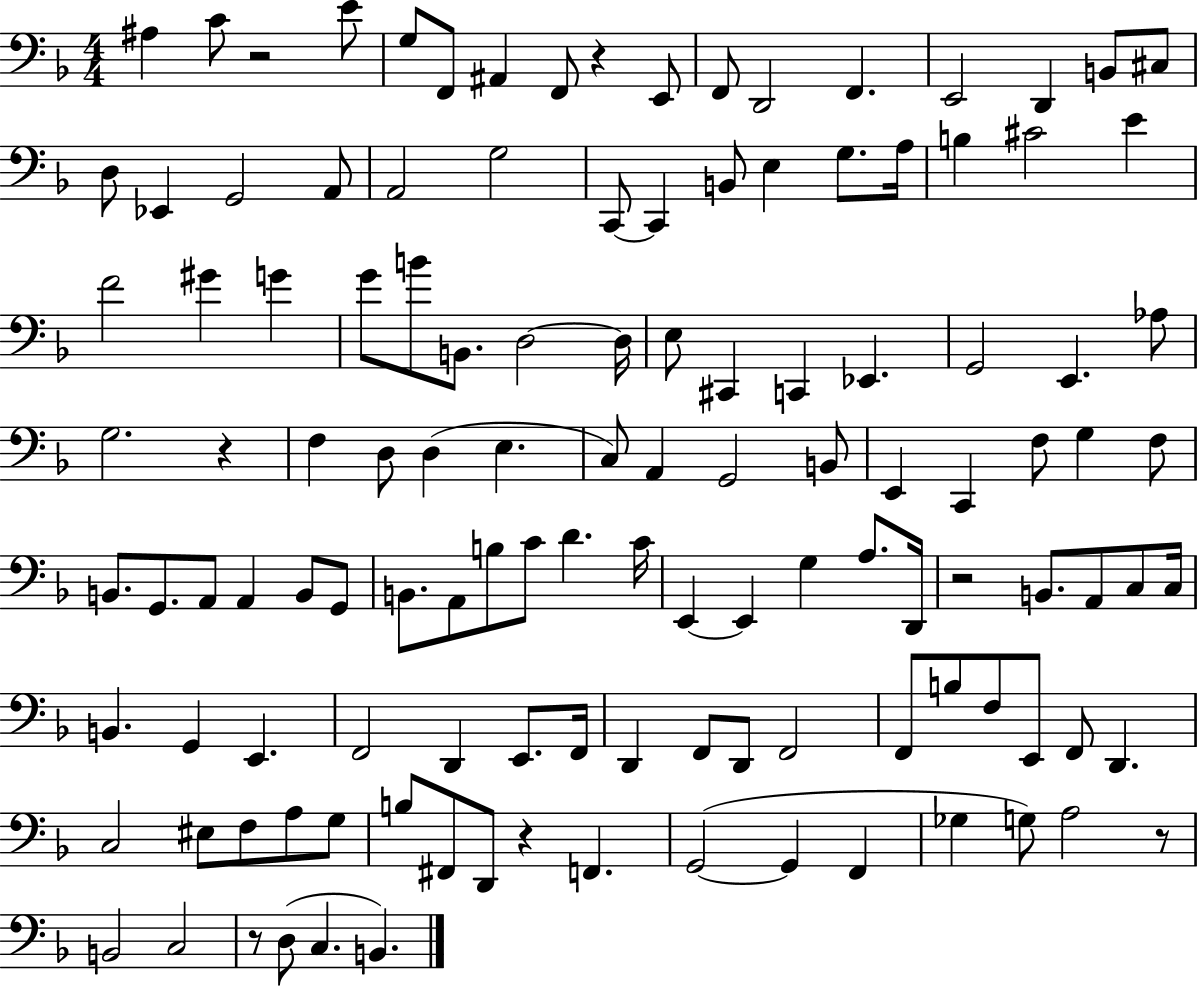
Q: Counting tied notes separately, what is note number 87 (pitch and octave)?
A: F2